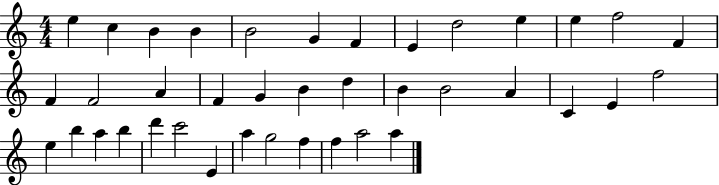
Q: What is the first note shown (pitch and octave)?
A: E5